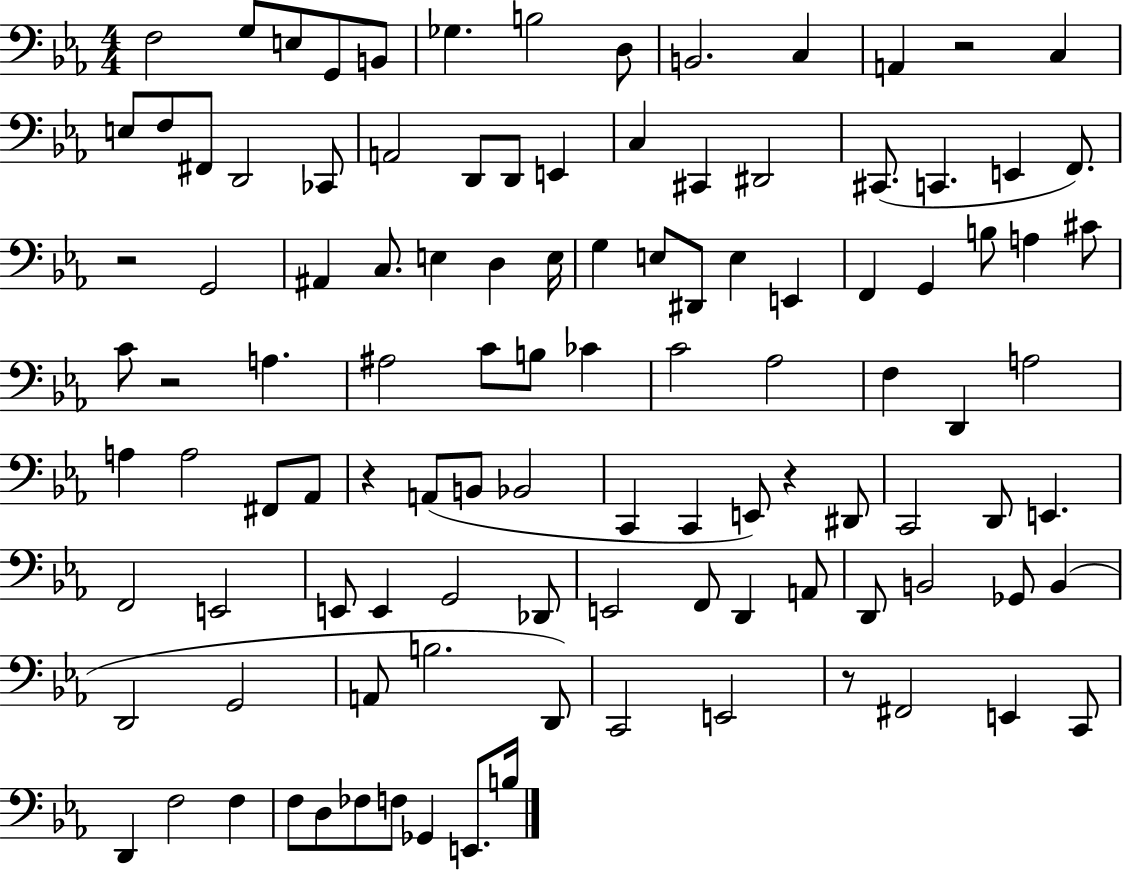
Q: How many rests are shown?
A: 6